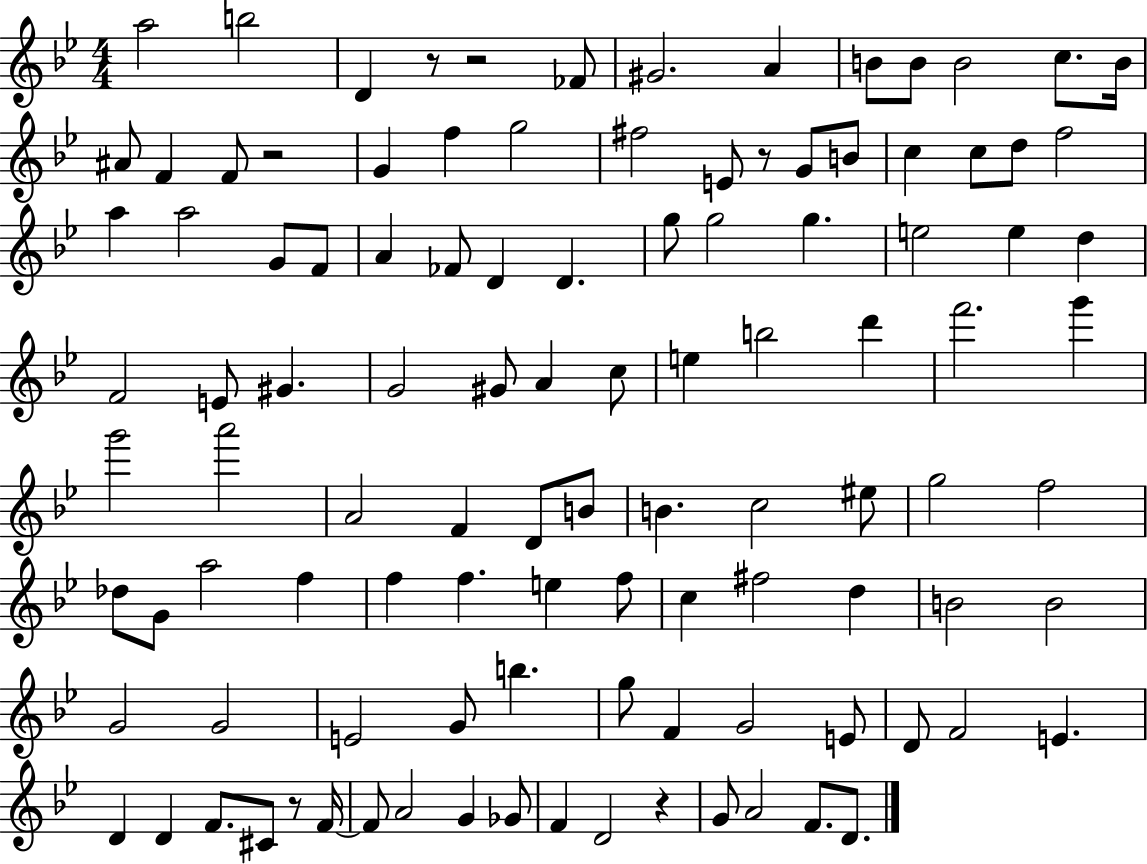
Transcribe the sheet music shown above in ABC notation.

X:1
T:
M:4/4
L:1/8
K:Bb
a4 =b4 | D2 z z4 _F | ^G6 A2 | =B =B =B4 c3/2 =B/2 |
^A F2 F z4 | G2 f2 g4 | ^f4 =E z G =B | c2 c d f4 |
a2 a4 G F | A2 _F D2 D3 | g g4 g3 | =e4 =e2 d2 |
F4 =E ^G3 | G4 ^G A2 c | =e2 =b4 d'2 | f'6 g'2 |
g'4 a'4 | A4 F2 D =B | =B3 c4 ^e | g4 f4 |
_d G a4 f2 | f2 f3 =e2 f | c2 ^f4 d2 | =B4 =B4 |
G4 G4 | =E4 G =b3 | g F2 G4 =E | D F4 =E3 |
D2 D2 F3/2 ^C z F/2- | F A4 G2 _G | F2 D4 z2 | G A4 F3/2 D3/2 |]